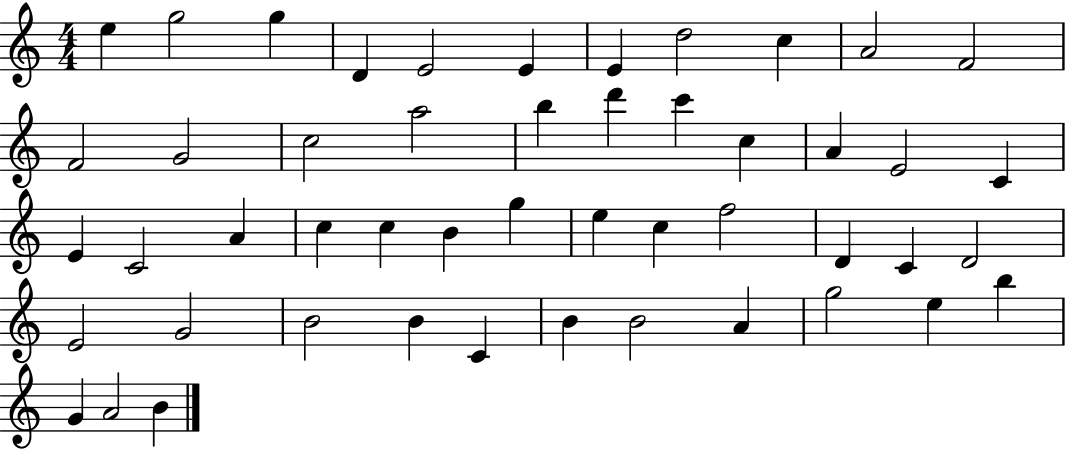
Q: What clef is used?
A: treble